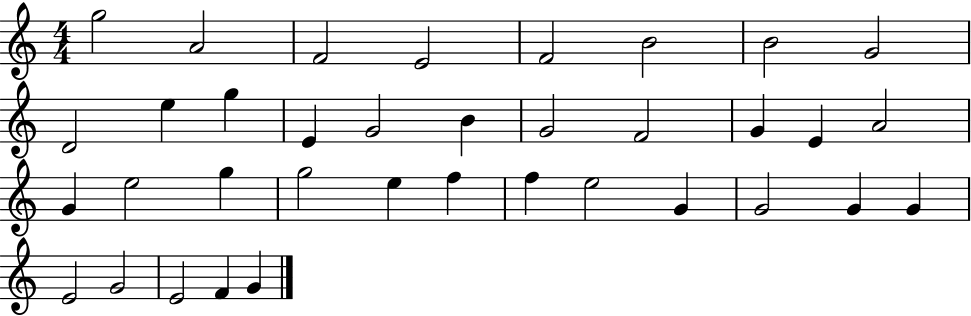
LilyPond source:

{
  \clef treble
  \numericTimeSignature
  \time 4/4
  \key c \major
  g''2 a'2 | f'2 e'2 | f'2 b'2 | b'2 g'2 | \break d'2 e''4 g''4 | e'4 g'2 b'4 | g'2 f'2 | g'4 e'4 a'2 | \break g'4 e''2 g''4 | g''2 e''4 f''4 | f''4 e''2 g'4 | g'2 g'4 g'4 | \break e'2 g'2 | e'2 f'4 g'4 | \bar "|."
}